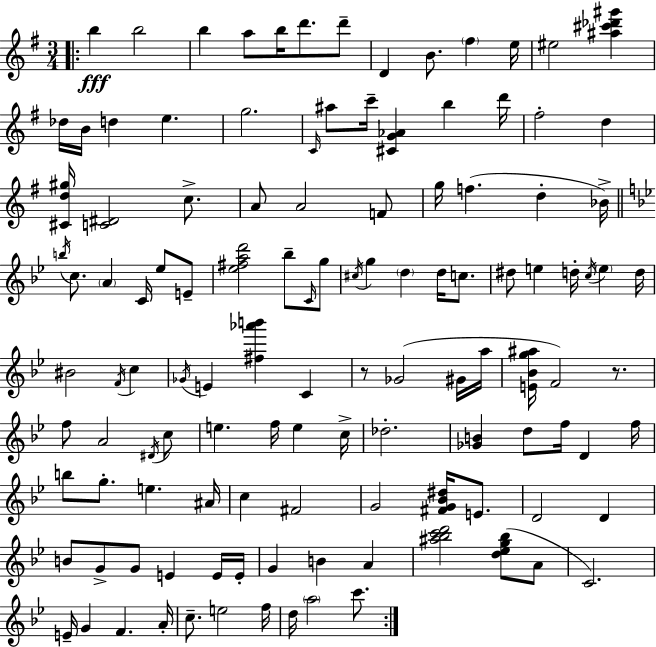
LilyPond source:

{
  \clef treble
  \numericTimeSignature
  \time 3/4
  \key g \major
  \repeat volta 2 { \bar ".|:" b''4\fff b''2 | b''4 a''8 b''16 d'''8. d'''8-- | d'4 b'8. \parenthesize fis''4 e''16 | eis''2 <ais'' cis''' des''' gis'''>4 | \break des''16 b'16 d''4 e''4. | g''2. | \grace { c'16 } ais''8 c'''16-- <cis' g' aes'>4 b''4 d'''16 | fis''2-. d''4 | \break <cis' d'' gis''>16 <c' dis'>2 c''8.-> | a'8 a'2 f'8 | g''16 f''4.( d''4-. bes'16->) | \bar "||" \break \key bes \major \acciaccatura { b''16 } c''8. \parenthesize a'4 c'16 ees''8 e'8-- | <ees'' fis'' a'' d'''>2 bes''8-- \grace { c'16 } g''8 | \acciaccatura { cis''16 } g''4 \parenthesize d''4 d''16 c''8. | dis''8 e''4 d''16-. \acciaccatura { c''16 } \parenthesize e''4 d''16 | \break bis'2 \acciaccatura { f'16 } c''4 | \acciaccatura { ges'16 } e'4 <fis'' aes''' b'''>4 c'4 | r8 ges'2( gis'16 a''16 | <e' bes' g'' ais''>16 f'2) r8. | \break f''8 a'2 \acciaccatura { dis'16 } c''8 | e''4. f''16 e''4 c''16-> | des''2.-. | <ges' b'>4 d''8 f''16 d'4 f''16 | \break b''8 g''8.-. e''4. ais'16 | c''4 fis'2 | g'2 <fis' g' bes' dis''>16 e'8. | d'2 d'4 | \break b'8 g'8-> g'8 e'4 e'16 e'16-. | g'4 b'4 a'4 | <ais'' bes'' c''' d'''>2 <d'' ees'' g'' bes''>8( a'8 | c'2.) | \break e'16-- g'4 f'4. a'16-. | c''8.-- e''2 f''16 | d''16 \parenthesize a''2 c'''8. | }
}